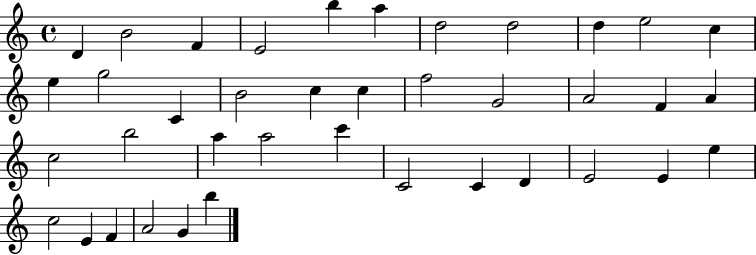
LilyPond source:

{
  \clef treble
  \time 4/4
  \defaultTimeSignature
  \key c \major
  d'4 b'2 f'4 | e'2 b''4 a''4 | d''2 d''2 | d''4 e''2 c''4 | \break e''4 g''2 c'4 | b'2 c''4 c''4 | f''2 g'2 | a'2 f'4 a'4 | \break c''2 b''2 | a''4 a''2 c'''4 | c'2 c'4 d'4 | e'2 e'4 e''4 | \break c''2 e'4 f'4 | a'2 g'4 b''4 | \bar "|."
}